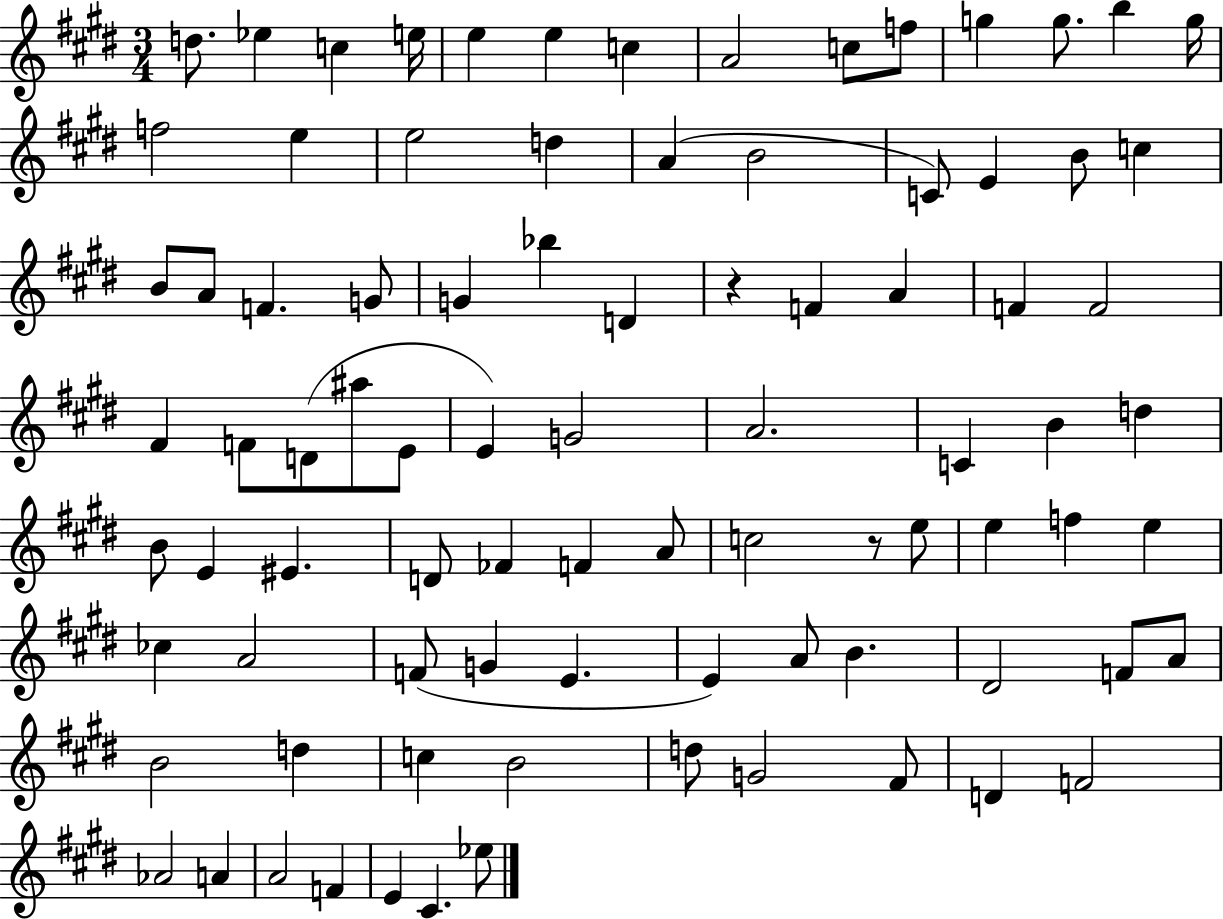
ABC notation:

X:1
T:
M:3/4
L:1/8
K:E
=d3/2 _e2 =c2 =e/2 | e2 e2 =c2 | A4 =c =f | =g2 =g3/2 b2 =g/2 |
=f4 e2 | e4 =d2 | (A2 B4 | =C) E2 B =c2 |
B A =F3 =G | =G2 _b2 =D2 | z2 =F2 A2 | =F2 =F4 |
F2 =F (=D ^a E | E2) =G4 | A6 | =C2 B2 =d2 |
B E2 ^E3 | =D _F2 =F2 A | =c4 z e | e2 =f2 e2 |
_c2 A4 | (=F =G2 E3 | E2) A B3 | D4 =F A |
B4 =d2 | =c2 B4 | =d =G4 F | =D2 =F4 |
_A4 =A2 | A4 =F2 | E2 C3 _e |]